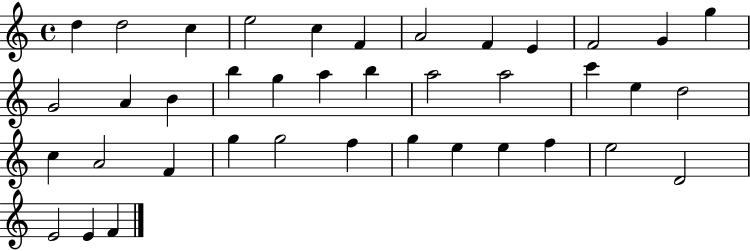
{
  \clef treble
  \time 4/4
  \defaultTimeSignature
  \key c \major
  d''4 d''2 c''4 | e''2 c''4 f'4 | a'2 f'4 e'4 | f'2 g'4 g''4 | \break g'2 a'4 b'4 | b''4 g''4 a''4 b''4 | a''2 a''2 | c'''4 e''4 d''2 | \break c''4 a'2 f'4 | g''4 g''2 f''4 | g''4 e''4 e''4 f''4 | e''2 d'2 | \break e'2 e'4 f'4 | \bar "|."
}